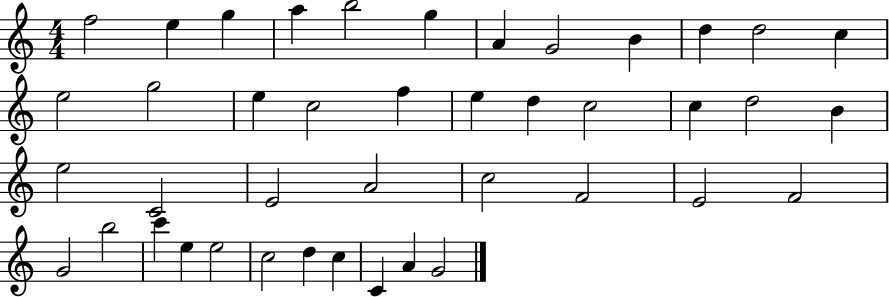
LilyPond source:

{
  \clef treble
  \numericTimeSignature
  \time 4/4
  \key c \major
  f''2 e''4 g''4 | a''4 b''2 g''4 | a'4 g'2 b'4 | d''4 d''2 c''4 | \break e''2 g''2 | e''4 c''2 f''4 | e''4 d''4 c''2 | c''4 d''2 b'4 | \break e''2 c'2 | e'2 a'2 | c''2 f'2 | e'2 f'2 | \break g'2 b''2 | c'''4 e''4 e''2 | c''2 d''4 c''4 | c'4 a'4 g'2 | \break \bar "|."
}